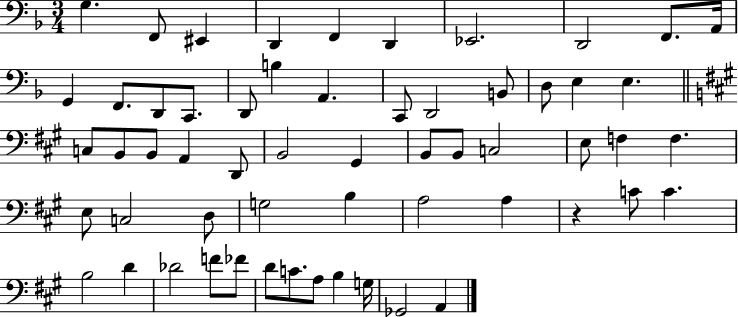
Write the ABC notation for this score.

X:1
T:
M:3/4
L:1/8
K:F clef=bass
G,3 F,, ^E,,2 | D,,2 F,,2 D,,2 | _E,,6 | D,,4 F,,3/2 A,,/2 |
G,,2 F,,3/2 D,, C,,3/2 | D,, =B,2 A,,3 | C,, D,,4 =B,, | D, E,2 E,3 ||
K:A clef=bass
=C, B,, B,, A,,2 D,, | B,,4 G,,2 | B,, B,, =C,4 | E, =F,2 =F,3 |
E, =C,4 D, | =G,4 B,2 | A,4 A,2 | z2 =C =C3 |
B,4 D2 | _D4 =F _F | D =C3/2 A, B,2 =G,/2 | _G,,4 A,,2 |]